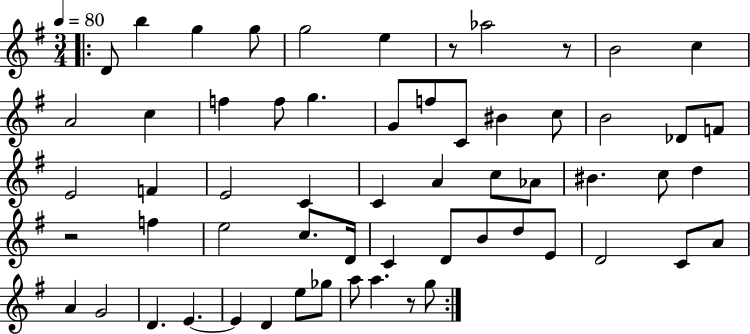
D4/e B5/q G5/q G5/e G5/h E5/q R/e Ab5/h R/e B4/h C5/q A4/h C5/q F5/q F5/e G5/q. G4/e F5/e C4/e B#4/q C5/e B4/h Db4/e F4/e E4/h F4/q E4/h C4/q C4/q A4/q C5/e Ab4/e B#4/q. C5/e D5/q R/h F5/q E5/h C5/e. D4/s C4/q D4/e B4/e D5/e E4/e D4/h C4/e A4/e A4/q G4/h D4/q. E4/q. E4/q D4/q E5/e Gb5/e A5/e A5/q. R/e G5/e